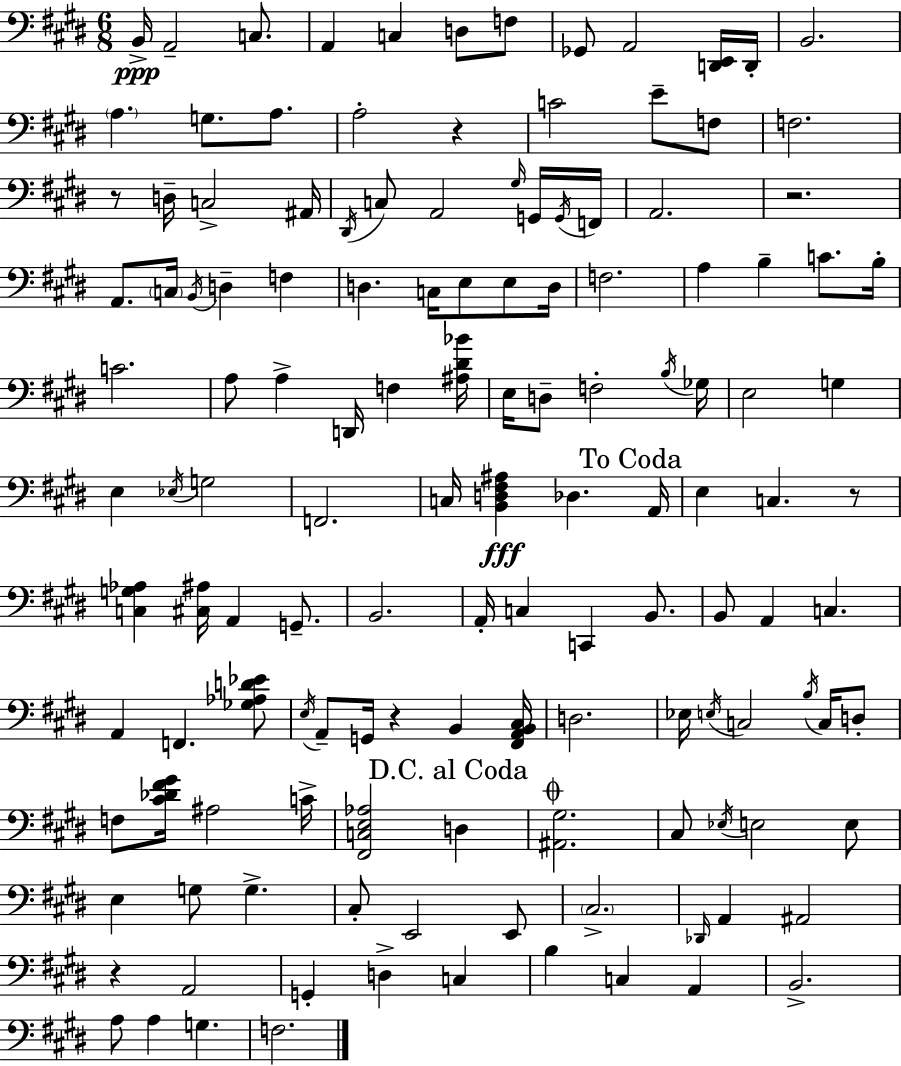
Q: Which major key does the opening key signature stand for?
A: E major